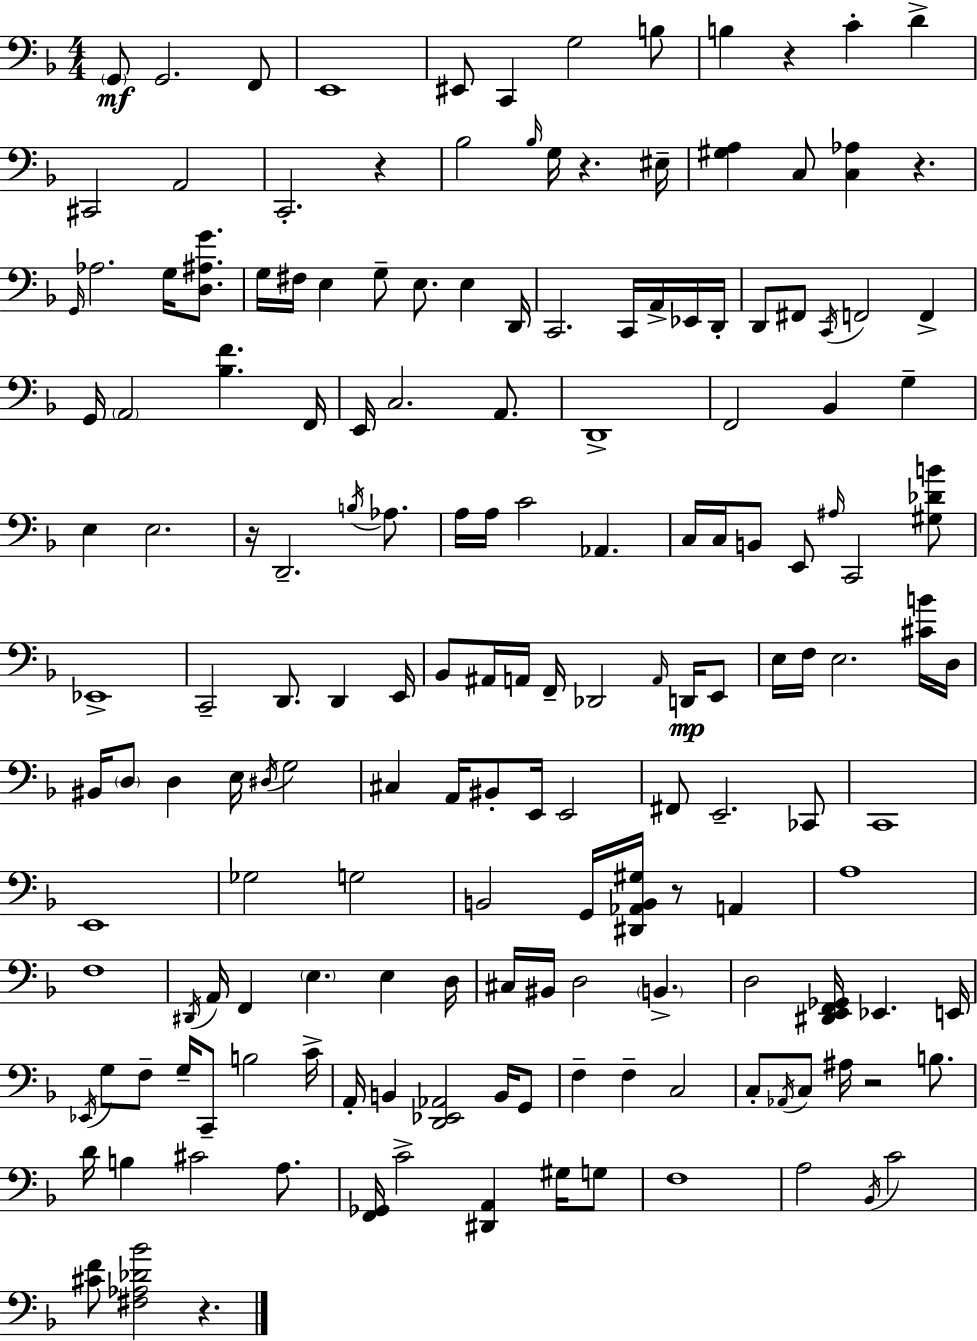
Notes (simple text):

G2/e G2/h. F2/e E2/w E#2/e C2/q G3/h B3/e B3/q R/q C4/q D4/q C#2/h A2/h C2/h. R/q Bb3/h {Bb3/s} G3/s R/q. E#3/s [G#3,A3]/q C3/e [C3,Ab3]/q R/q. {G2/s} Ab3/h. G3/s [D3,A#3,G4]/e. G3/s F#3/s E3/q G3/e E3/e. E3/q D2/s C2/h. C2/s A2/s Eb2/s D2/s D2/e F#2/e {C2/s} F2/h F2/q G2/s A2/h [Bb3,F4]/q. F2/s E2/s C3/h. A2/e. D2/w F2/h Bb2/q G3/q E3/q E3/h. R/s D2/h. {B3/s} Ab3/e. A3/s A3/s C4/h Ab2/q. C3/s C3/s B2/e E2/e {A#3/s} C2/h [G#3,Db4,B4]/e Eb2/w C2/h D2/e. D2/q E2/s Bb2/e A#2/s A2/s F2/s Db2/h {A2/s} D2/s E2/e E3/s F3/s E3/h. [C#4,B4]/s D3/s B#2/s D3/e D3/q E3/s {D#3/s} G3/h C#3/q A2/s B#2/e E2/s E2/h F#2/e E2/h. Cb2/e C2/w E2/w Gb3/h G3/h B2/h G2/s [D#2,Ab2,B2,G#3]/s R/e A2/q A3/w F3/w {D#2/s} A2/s F2/q E3/q. E3/q D3/s C#3/s B#2/s D3/h B2/q. D3/h [D#2,E2,F2,Gb2]/s Eb2/q. E2/s {Eb2/s} G3/e F3/e G3/s C2/e B3/h C4/s A2/s B2/q [D2,Eb2,Ab2]/h B2/s G2/e F3/q F3/q C3/h C3/e {Ab2/s} C3/e A#3/s R/h B3/e. D4/s B3/q C#4/h A3/e. [F2,Gb2]/s C4/h [D#2,A2]/q G#3/s G3/e F3/w A3/h {Bb2/s} C4/h [C#4,F4]/e [F#3,Ab3,Db4,Bb4]/h R/q.